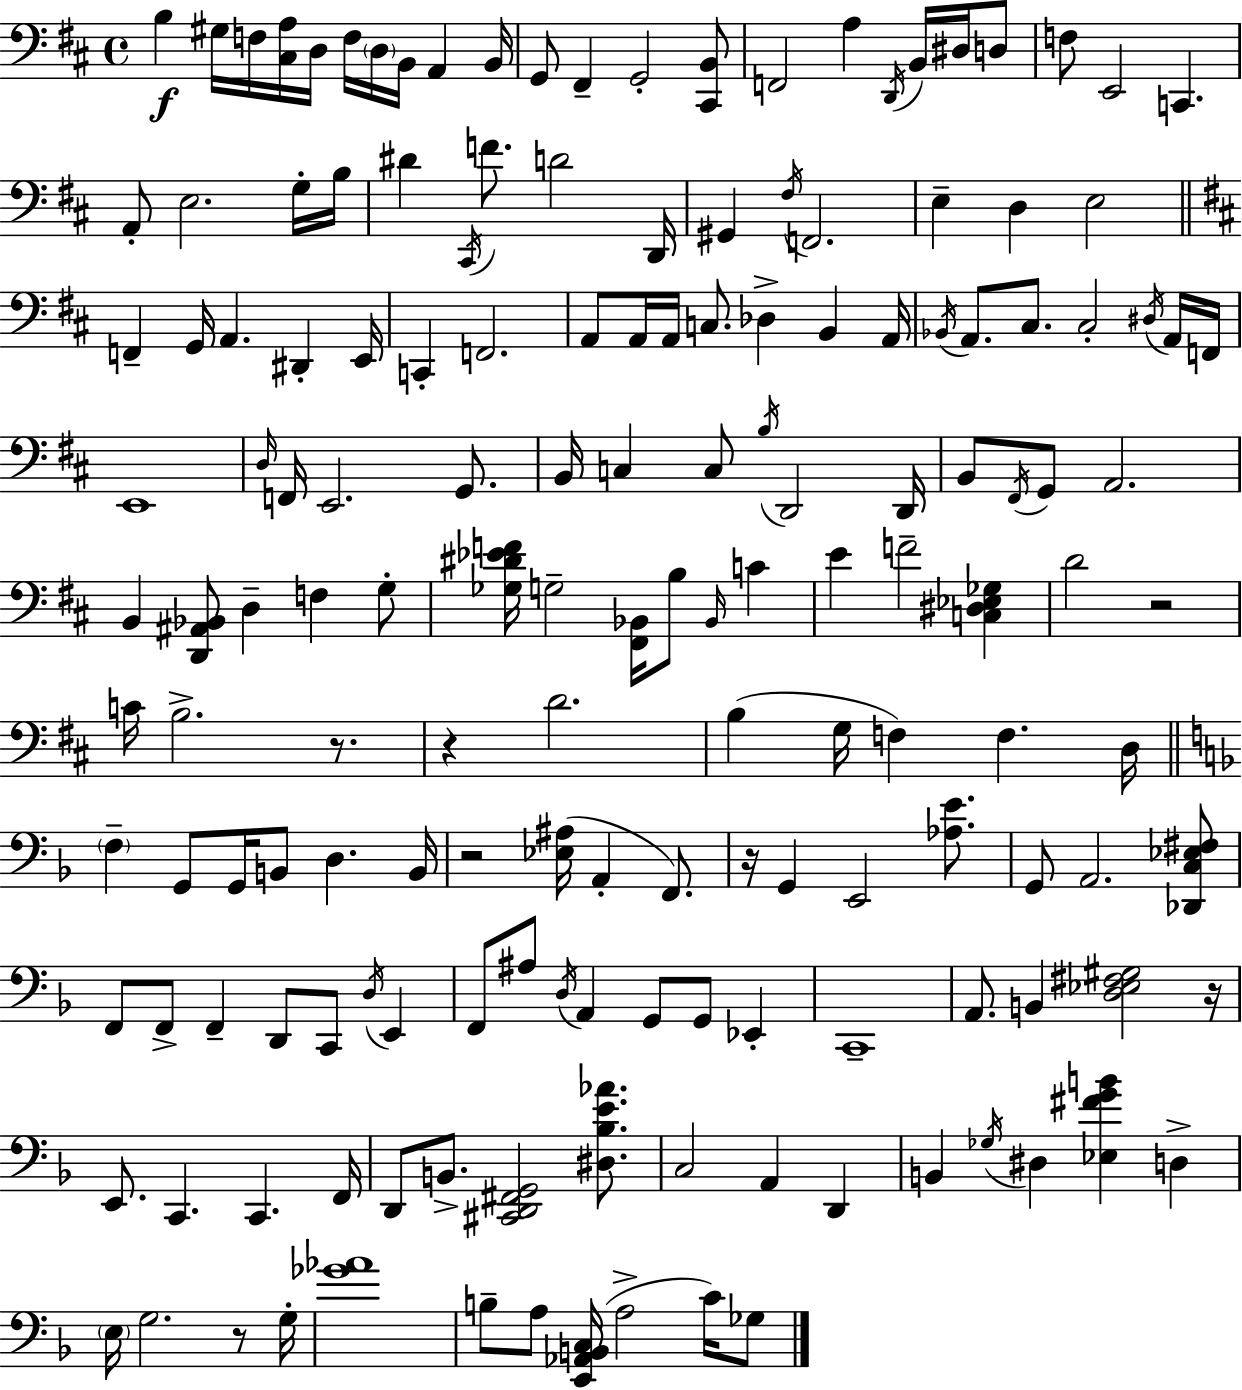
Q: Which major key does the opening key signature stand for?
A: D major